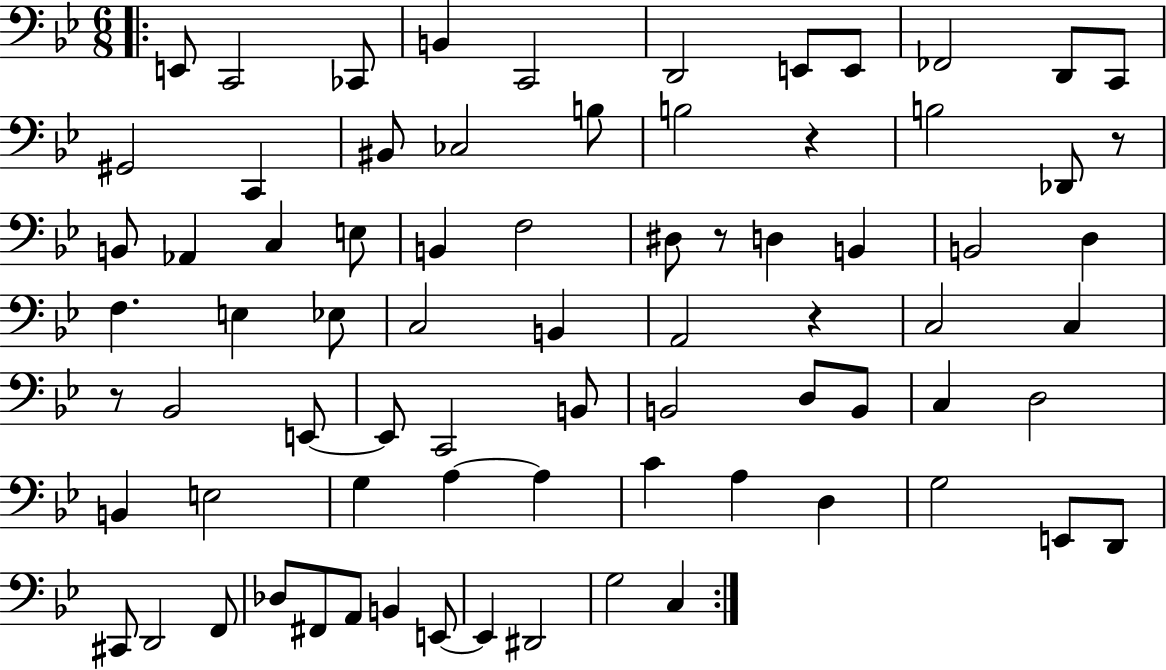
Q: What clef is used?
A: bass